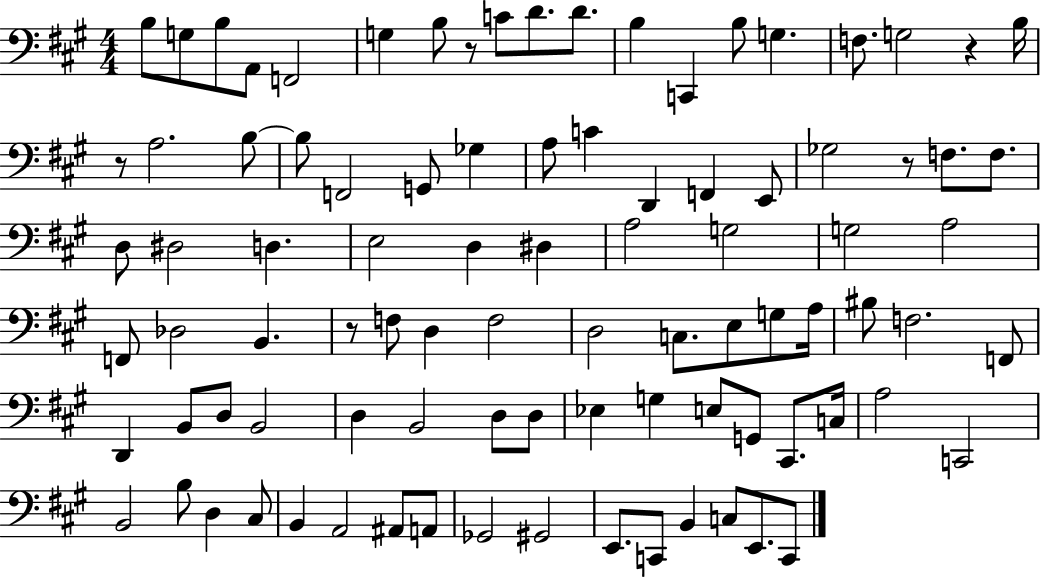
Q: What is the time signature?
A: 4/4